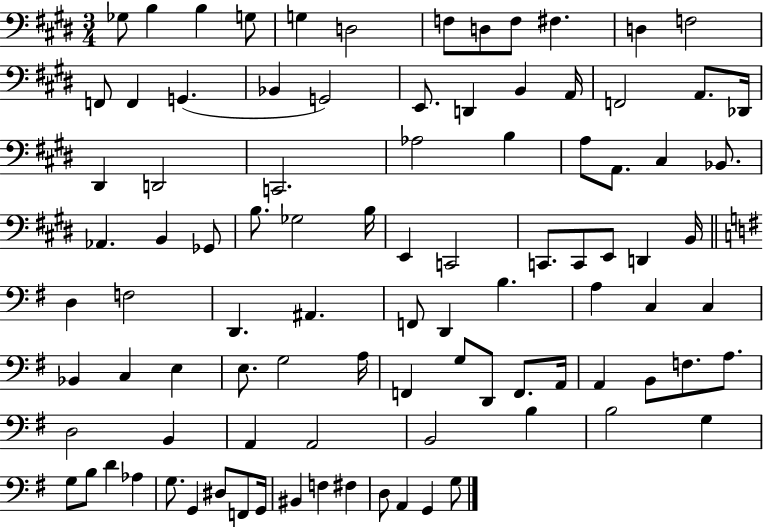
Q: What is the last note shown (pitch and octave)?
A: G3